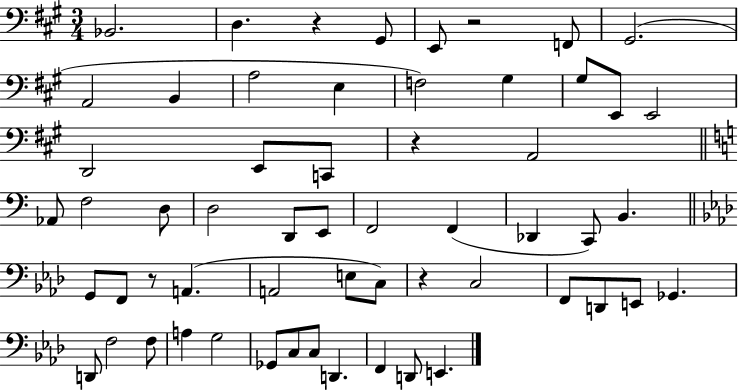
{
  \clef bass
  \numericTimeSignature
  \time 3/4
  \key a \major
  bes,2. | d4. r4 gis,8 | e,8 r2 f,8 | gis,2.( | \break a,2 b,4 | a2 e4 | f2) gis4 | gis8 e,8 e,2 | \break d,2 e,8 c,8 | r4 a,2 | \bar "||" \break \key c \major aes,8 f2 d8 | d2 d,8 e,8 | f,2 f,4( | des,4 c,8) b,4. | \break \bar "||" \break \key f \minor g,8 f,8 r8 a,4.( | a,2 e8 c8) | r4 c2 | f,8 d,8 e,8 ges,4. | \break d,8 f2 f8 | a4 g2 | ges,8 c8 c8 d,4. | f,4 d,8 e,4. | \break \bar "|."
}